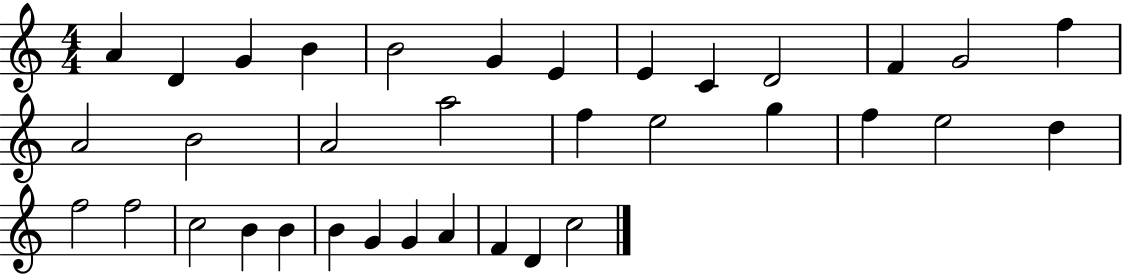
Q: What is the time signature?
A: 4/4